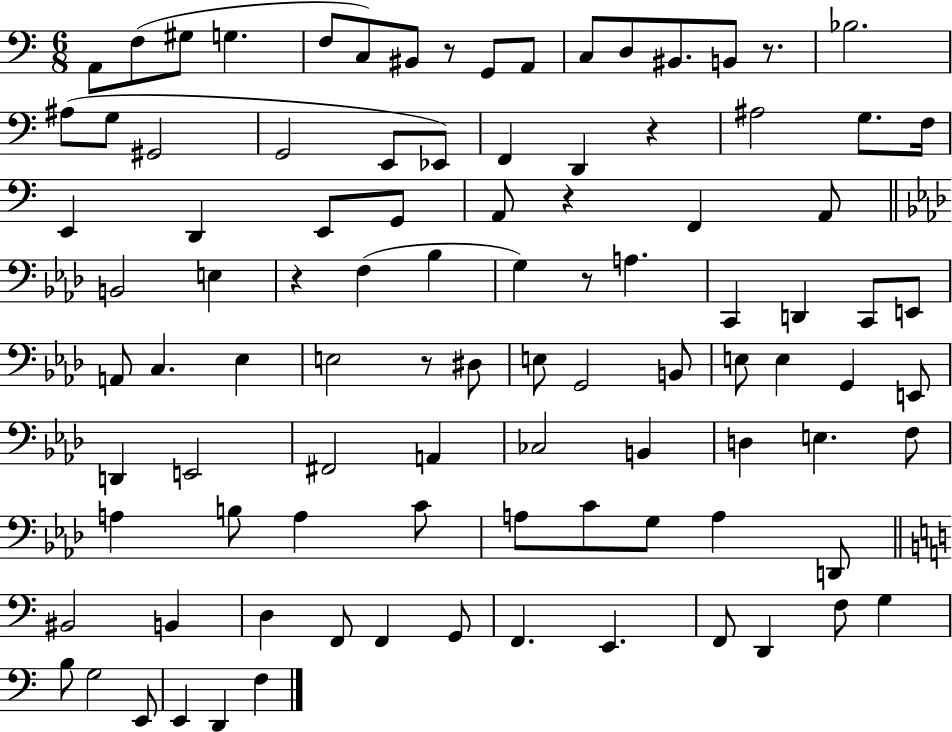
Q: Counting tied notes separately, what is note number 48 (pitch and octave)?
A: E3